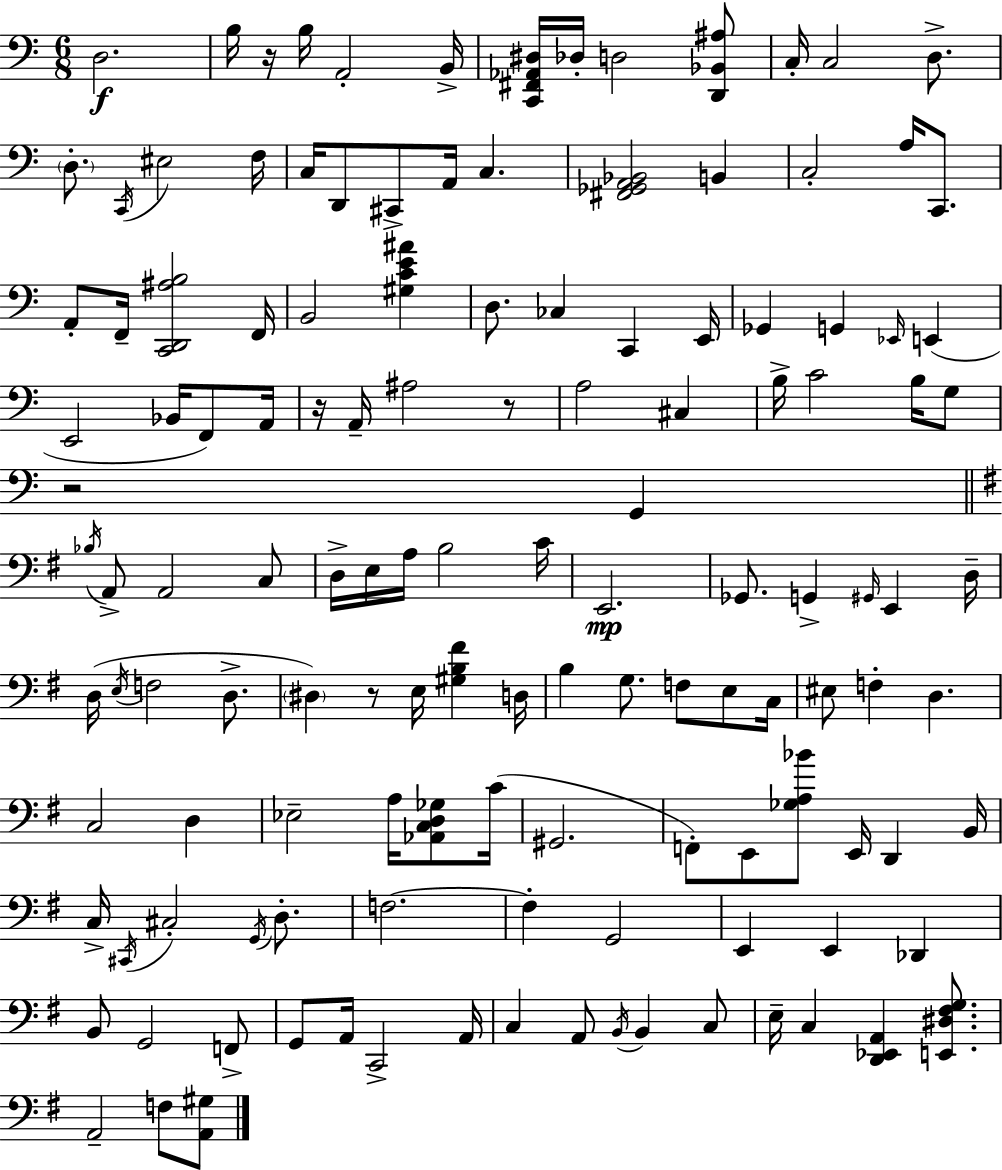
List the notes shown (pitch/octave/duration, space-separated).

D3/h. B3/s R/s B3/s A2/h B2/s [C2,F#2,Ab2,D#3]/s Db3/s D3/h [D2,Bb2,A#3]/e C3/s C3/h D3/e. D3/e. {C2/s} E#3/h F3/s C3/s D2/e C#2/e A2/s C3/q. [F#2,Gb2,A2,Bb2]/h B2/q C3/h A3/s C2/e. A2/e F2/s [C2,D2,A#3,B3]/h F2/s B2/h [G#3,C4,E4,A#4]/q D3/e. Cb3/q C2/q E2/s Gb2/q G2/q {Eb2/s} E2/q E2/h Bb2/s F2/e A2/s R/s A2/s A#3/h R/e A3/h C#3/q B3/s C4/h B3/s G3/e R/h G2/q {Bb3/s} A2/e A2/h C3/e D3/s E3/s A3/s B3/h C4/s E2/h. Gb2/e. G2/q {G#2/s} E2/q D3/s D3/s {E3/s} F3/h D3/e. D#3/q R/e E3/s [G#3,B3,F#4]/q D3/s B3/q G3/e. F3/e E3/e C3/s E#3/e F3/q D3/q. C3/h D3/q Eb3/h A3/s [Ab2,C3,D3,Gb3]/e C4/s G#2/h. F2/e E2/e [Gb3,A3,Bb4]/e E2/s D2/q B2/s C3/s {C#2/s} C#3/h {G2/s} D3/e. F3/h. F3/q G2/h E2/q E2/q Db2/q B2/e G2/h F2/e G2/e A2/s C2/h A2/s C3/q A2/e {B2/s} B2/q C3/e E3/s C3/q [D2,Eb2,A2]/q [E2,D#3,F#3,G3]/e. A2/h F3/e [A2,G#3]/e